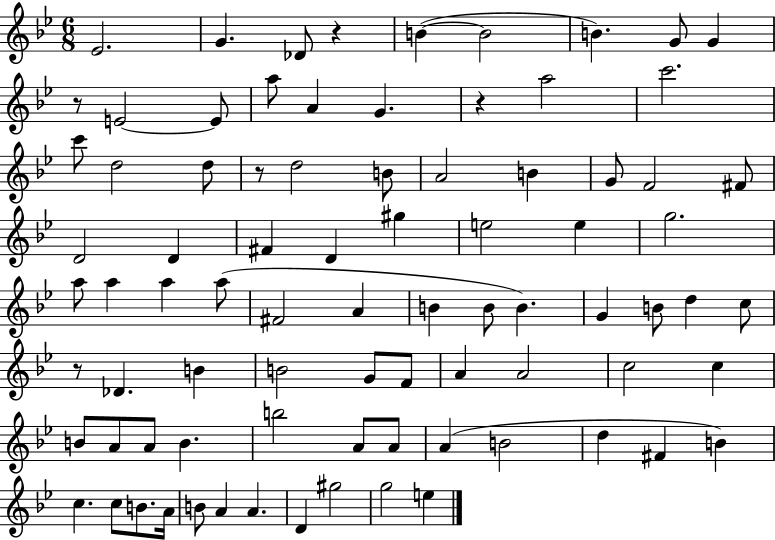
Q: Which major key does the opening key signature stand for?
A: Bb major